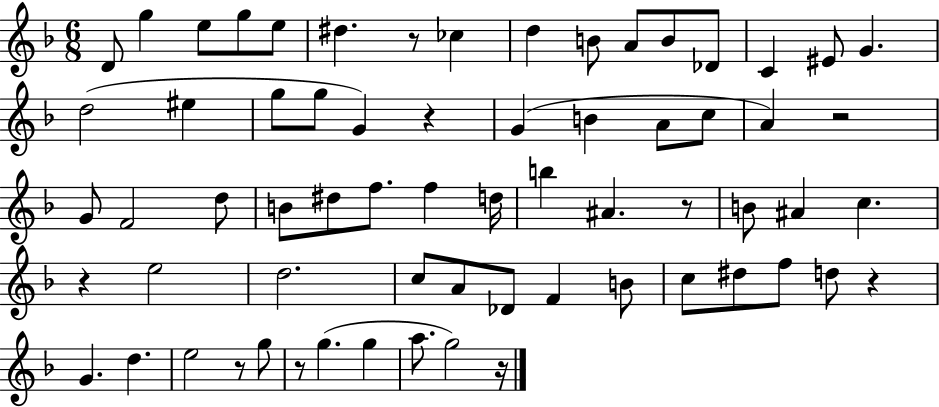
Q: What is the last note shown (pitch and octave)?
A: G5